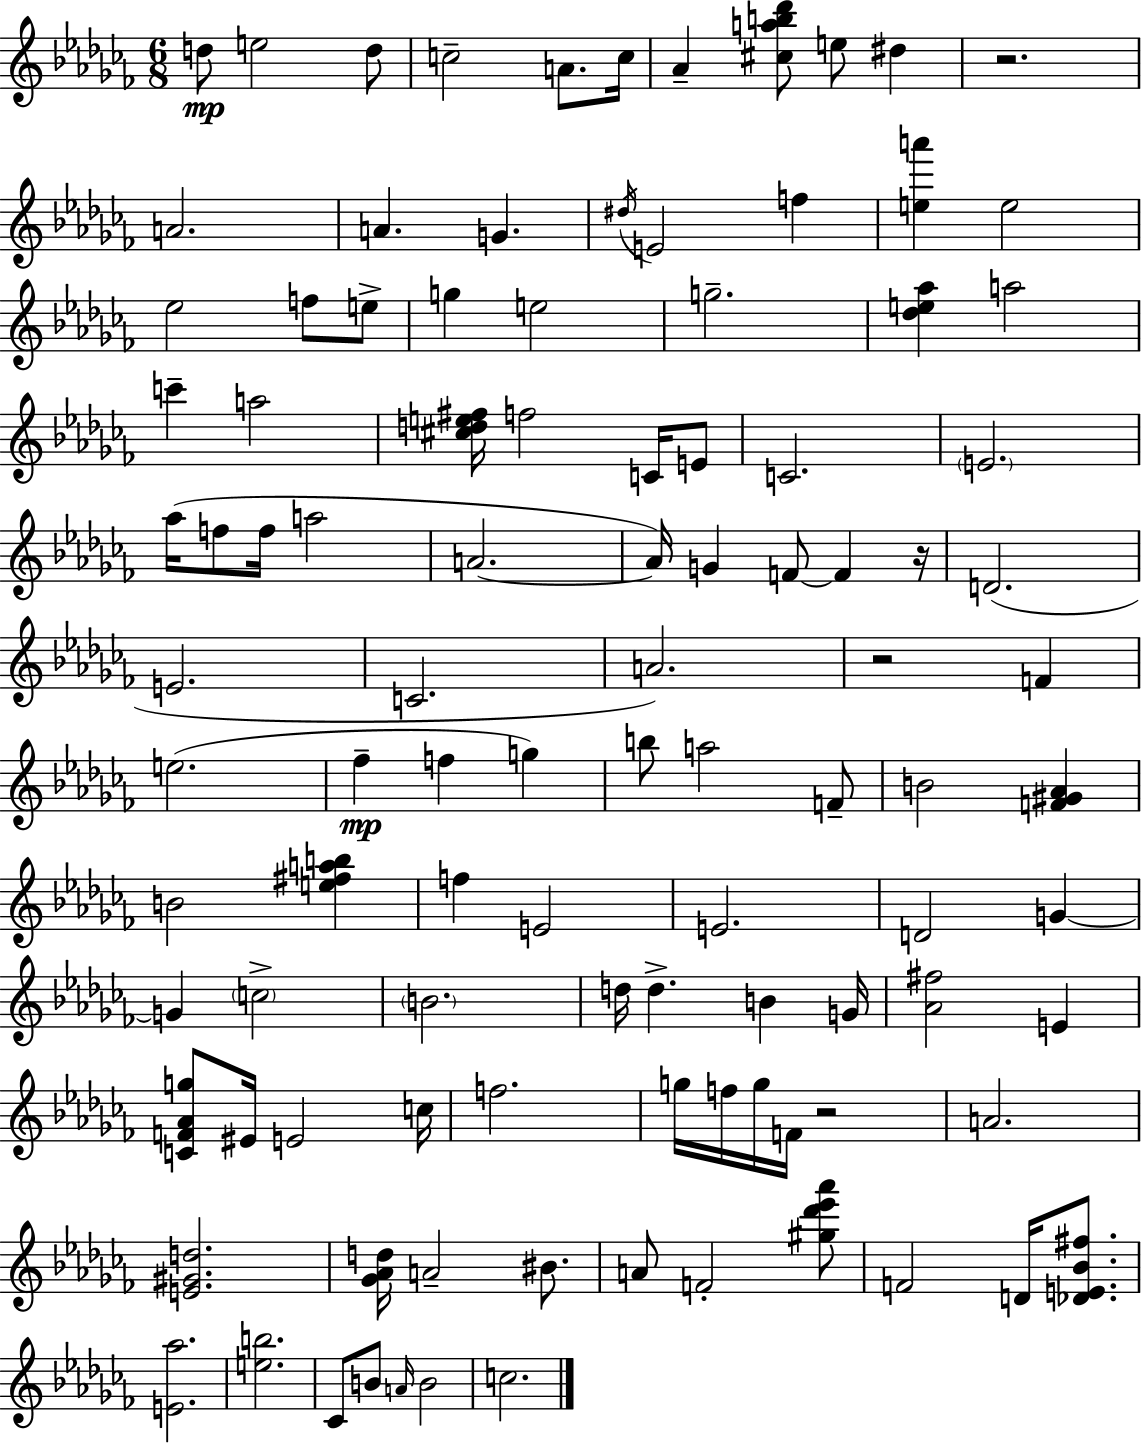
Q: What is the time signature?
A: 6/8